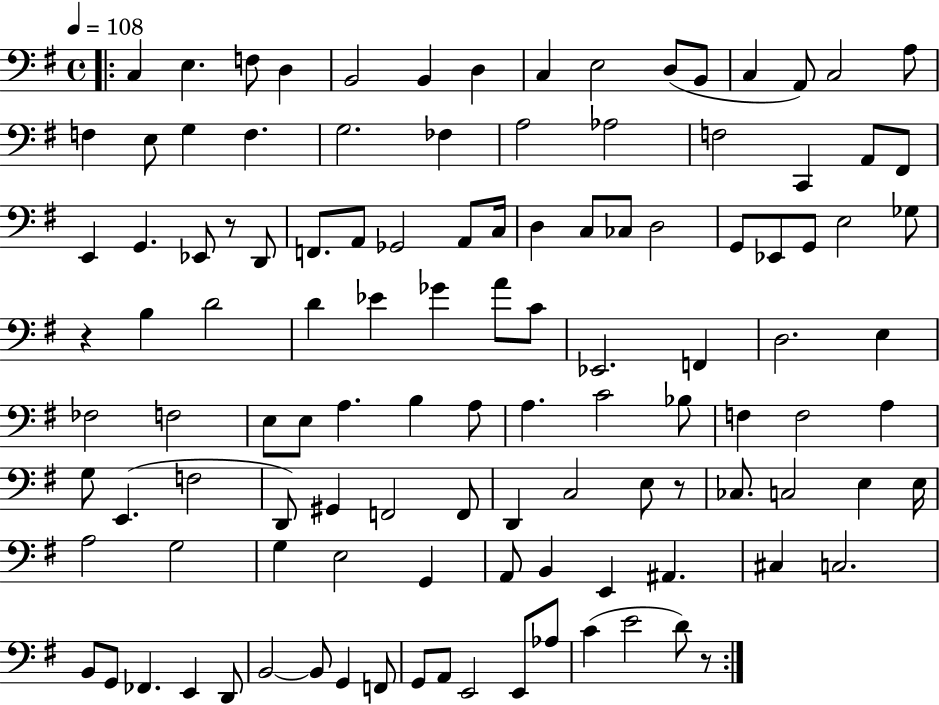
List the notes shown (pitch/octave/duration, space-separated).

C3/q E3/q. F3/e D3/q B2/h B2/q D3/q C3/q E3/h D3/e B2/e C3/q A2/e C3/h A3/e F3/q E3/e G3/q F3/q. G3/h. Fb3/q A3/h Ab3/h F3/h C2/q A2/e F#2/e E2/q G2/q. Eb2/e R/e D2/e F2/e. A2/e Gb2/h A2/e C3/s D3/q C3/e Cb3/e D3/h G2/e Eb2/e G2/e E3/h Gb3/e R/q B3/q D4/h D4/q Eb4/q Gb4/q A4/e C4/e Eb2/h. F2/q D3/h. E3/q Fb3/h F3/h E3/e E3/e A3/q. B3/q A3/e A3/q. C4/h Bb3/e F3/q F3/h A3/q G3/e E2/q. F3/h D2/e G#2/q F2/h F2/e D2/q C3/h E3/e R/e Cb3/e. C3/h E3/q E3/s A3/h G3/h G3/q E3/h G2/q A2/e B2/q E2/q A#2/q. C#3/q C3/h. B2/e G2/e Fb2/q. E2/q D2/e B2/h B2/e G2/q F2/e G2/e A2/e E2/h E2/e Ab3/e C4/q E4/h D4/e R/e